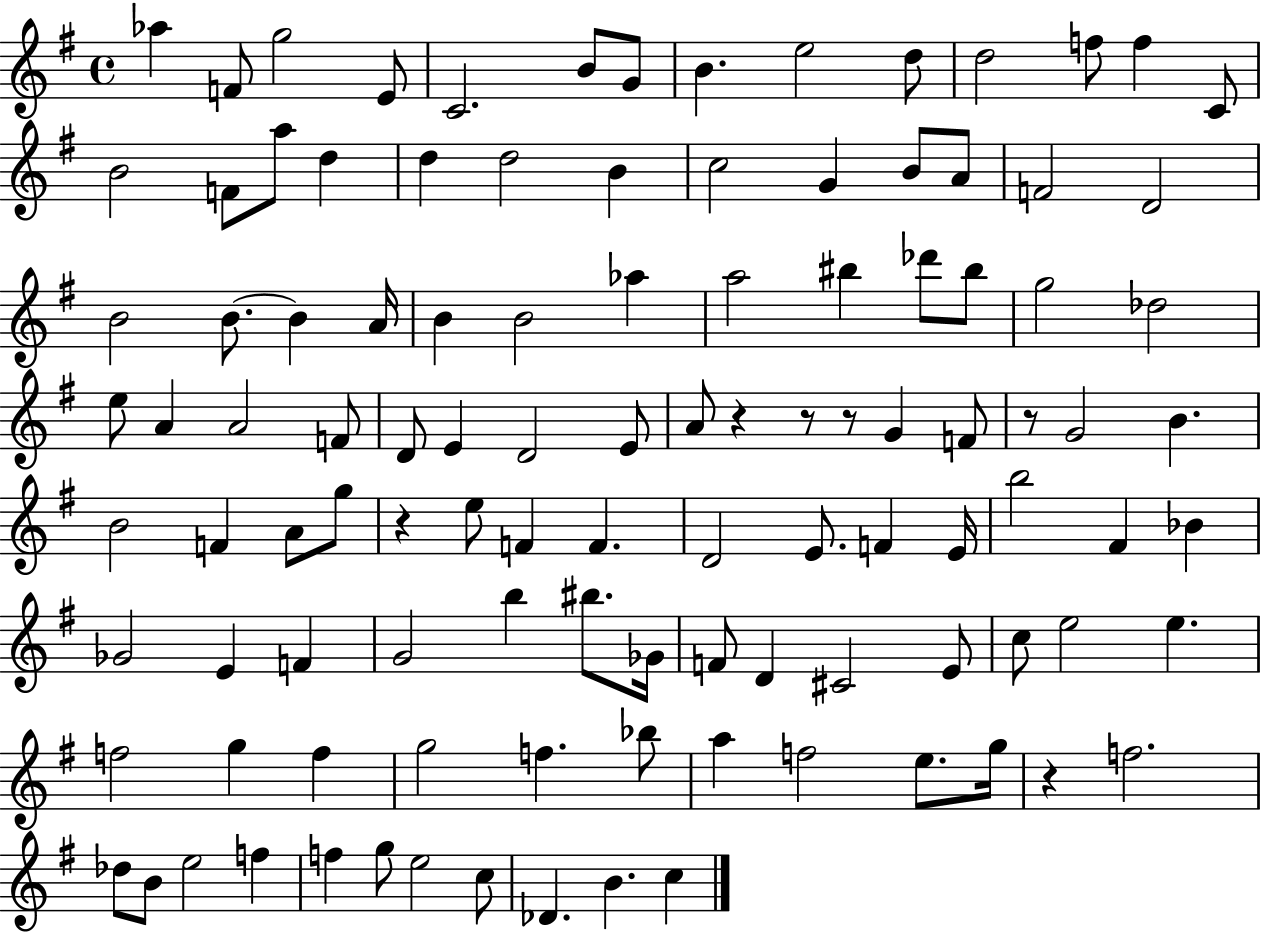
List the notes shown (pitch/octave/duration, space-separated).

Ab5/q F4/e G5/h E4/e C4/h. B4/e G4/e B4/q. E5/h D5/e D5/h F5/e F5/q C4/e B4/h F4/e A5/e D5/q D5/q D5/h B4/q C5/h G4/q B4/e A4/e F4/h D4/h B4/h B4/e. B4/q A4/s B4/q B4/h Ab5/q A5/h B#5/q Db6/e B#5/e G5/h Db5/h E5/e A4/q A4/h F4/e D4/e E4/q D4/h E4/e A4/e R/q R/e R/e G4/q F4/e R/e G4/h B4/q. B4/h F4/q A4/e G5/e R/q E5/e F4/q F4/q. D4/h E4/e. F4/q E4/s B5/h F#4/q Bb4/q Gb4/h E4/q F4/q G4/h B5/q B#5/e. Gb4/s F4/e D4/q C#4/h E4/e C5/e E5/h E5/q. F5/h G5/q F5/q G5/h F5/q. Bb5/e A5/q F5/h E5/e. G5/s R/q F5/h. Db5/e B4/e E5/h F5/q F5/q G5/e E5/h C5/e Db4/q. B4/q. C5/q